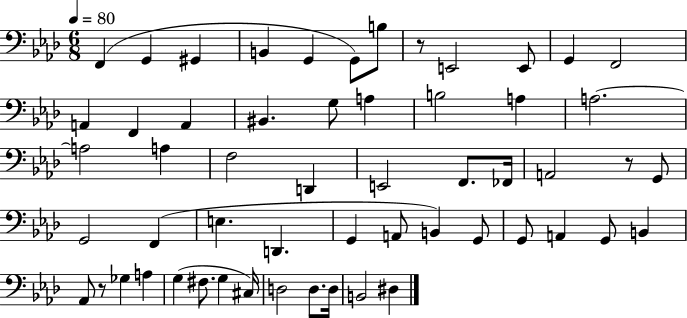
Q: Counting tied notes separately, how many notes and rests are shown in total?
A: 56